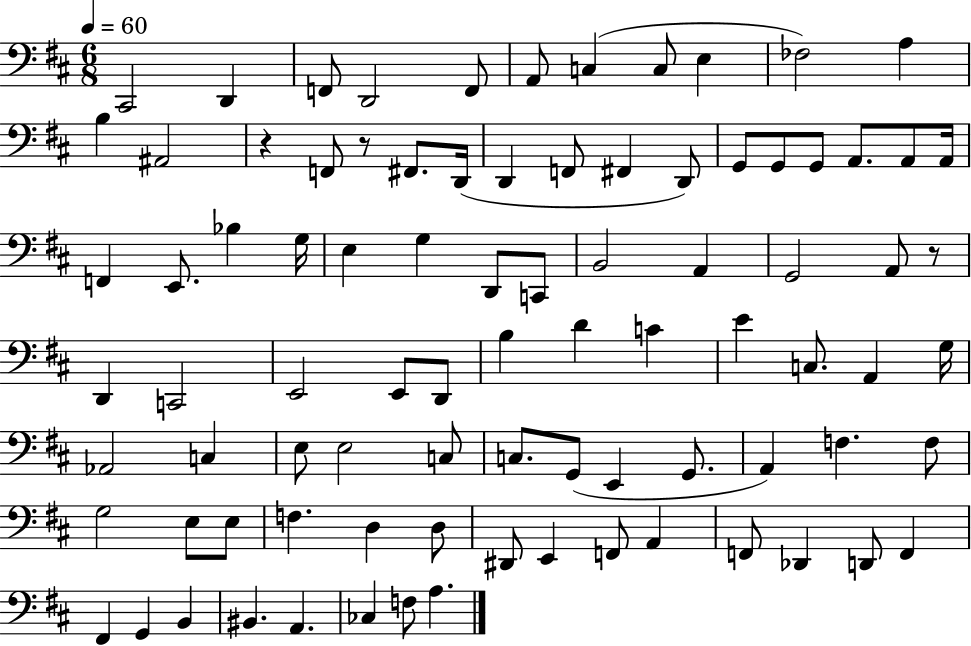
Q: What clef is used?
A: bass